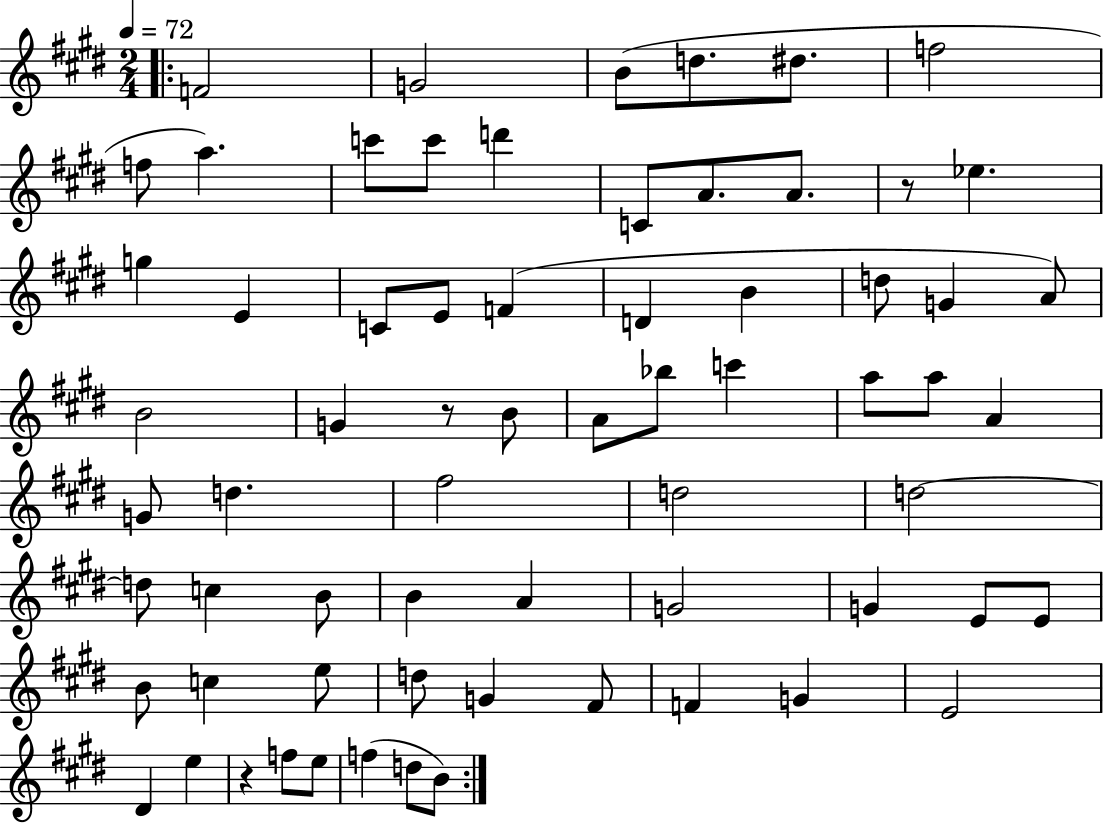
{
  \clef treble
  \numericTimeSignature
  \time 2/4
  \key e \major
  \tempo 4 = 72
  \repeat volta 2 { \bar ".|:" f'2 | g'2 | b'8( d''8. dis''8. | f''2 | \break f''8 a''4.) | c'''8 c'''8 d'''4 | c'8 a'8. a'8. | r8 ees''4. | \break g''4 e'4 | c'8 e'8 f'4( | d'4 b'4 | d''8 g'4 a'8) | \break b'2 | g'4 r8 b'8 | a'8 bes''8 c'''4 | a''8 a''8 a'4 | \break g'8 d''4. | fis''2 | d''2 | d''2~ | \break d''8 c''4 b'8 | b'4 a'4 | g'2 | g'4 e'8 e'8 | \break b'8 c''4 e''8 | d''8 g'4 fis'8 | f'4 g'4 | e'2 | \break dis'4 e''4 | r4 f''8 e''8 | f''4( d''8 b'8) | }
}